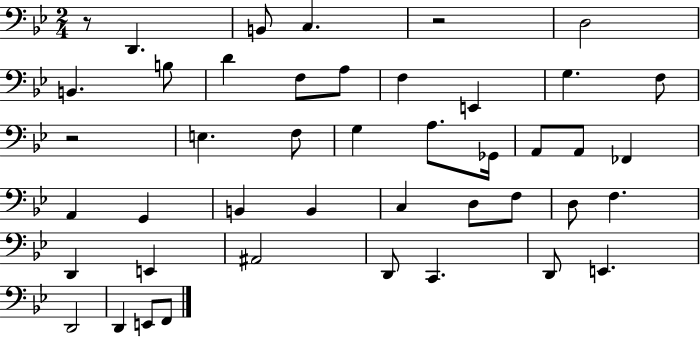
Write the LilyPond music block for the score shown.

{
  \clef bass
  \numericTimeSignature
  \time 2/4
  \key bes \major
  r8 d,4. | b,8 c4. | r2 | d2 | \break b,4. b8 | d'4 f8 a8 | f4 e,4 | g4. f8 | \break r2 | e4. f8 | g4 a8. ges,16 | a,8 a,8 fes,4 | \break a,4 g,4 | b,4 b,4 | c4 d8 f8 | d8 f4. | \break d,4 e,4 | ais,2 | d,8 c,4. | d,8 e,4. | \break d,2 | d,4 e,8 f,8 | \bar "|."
}